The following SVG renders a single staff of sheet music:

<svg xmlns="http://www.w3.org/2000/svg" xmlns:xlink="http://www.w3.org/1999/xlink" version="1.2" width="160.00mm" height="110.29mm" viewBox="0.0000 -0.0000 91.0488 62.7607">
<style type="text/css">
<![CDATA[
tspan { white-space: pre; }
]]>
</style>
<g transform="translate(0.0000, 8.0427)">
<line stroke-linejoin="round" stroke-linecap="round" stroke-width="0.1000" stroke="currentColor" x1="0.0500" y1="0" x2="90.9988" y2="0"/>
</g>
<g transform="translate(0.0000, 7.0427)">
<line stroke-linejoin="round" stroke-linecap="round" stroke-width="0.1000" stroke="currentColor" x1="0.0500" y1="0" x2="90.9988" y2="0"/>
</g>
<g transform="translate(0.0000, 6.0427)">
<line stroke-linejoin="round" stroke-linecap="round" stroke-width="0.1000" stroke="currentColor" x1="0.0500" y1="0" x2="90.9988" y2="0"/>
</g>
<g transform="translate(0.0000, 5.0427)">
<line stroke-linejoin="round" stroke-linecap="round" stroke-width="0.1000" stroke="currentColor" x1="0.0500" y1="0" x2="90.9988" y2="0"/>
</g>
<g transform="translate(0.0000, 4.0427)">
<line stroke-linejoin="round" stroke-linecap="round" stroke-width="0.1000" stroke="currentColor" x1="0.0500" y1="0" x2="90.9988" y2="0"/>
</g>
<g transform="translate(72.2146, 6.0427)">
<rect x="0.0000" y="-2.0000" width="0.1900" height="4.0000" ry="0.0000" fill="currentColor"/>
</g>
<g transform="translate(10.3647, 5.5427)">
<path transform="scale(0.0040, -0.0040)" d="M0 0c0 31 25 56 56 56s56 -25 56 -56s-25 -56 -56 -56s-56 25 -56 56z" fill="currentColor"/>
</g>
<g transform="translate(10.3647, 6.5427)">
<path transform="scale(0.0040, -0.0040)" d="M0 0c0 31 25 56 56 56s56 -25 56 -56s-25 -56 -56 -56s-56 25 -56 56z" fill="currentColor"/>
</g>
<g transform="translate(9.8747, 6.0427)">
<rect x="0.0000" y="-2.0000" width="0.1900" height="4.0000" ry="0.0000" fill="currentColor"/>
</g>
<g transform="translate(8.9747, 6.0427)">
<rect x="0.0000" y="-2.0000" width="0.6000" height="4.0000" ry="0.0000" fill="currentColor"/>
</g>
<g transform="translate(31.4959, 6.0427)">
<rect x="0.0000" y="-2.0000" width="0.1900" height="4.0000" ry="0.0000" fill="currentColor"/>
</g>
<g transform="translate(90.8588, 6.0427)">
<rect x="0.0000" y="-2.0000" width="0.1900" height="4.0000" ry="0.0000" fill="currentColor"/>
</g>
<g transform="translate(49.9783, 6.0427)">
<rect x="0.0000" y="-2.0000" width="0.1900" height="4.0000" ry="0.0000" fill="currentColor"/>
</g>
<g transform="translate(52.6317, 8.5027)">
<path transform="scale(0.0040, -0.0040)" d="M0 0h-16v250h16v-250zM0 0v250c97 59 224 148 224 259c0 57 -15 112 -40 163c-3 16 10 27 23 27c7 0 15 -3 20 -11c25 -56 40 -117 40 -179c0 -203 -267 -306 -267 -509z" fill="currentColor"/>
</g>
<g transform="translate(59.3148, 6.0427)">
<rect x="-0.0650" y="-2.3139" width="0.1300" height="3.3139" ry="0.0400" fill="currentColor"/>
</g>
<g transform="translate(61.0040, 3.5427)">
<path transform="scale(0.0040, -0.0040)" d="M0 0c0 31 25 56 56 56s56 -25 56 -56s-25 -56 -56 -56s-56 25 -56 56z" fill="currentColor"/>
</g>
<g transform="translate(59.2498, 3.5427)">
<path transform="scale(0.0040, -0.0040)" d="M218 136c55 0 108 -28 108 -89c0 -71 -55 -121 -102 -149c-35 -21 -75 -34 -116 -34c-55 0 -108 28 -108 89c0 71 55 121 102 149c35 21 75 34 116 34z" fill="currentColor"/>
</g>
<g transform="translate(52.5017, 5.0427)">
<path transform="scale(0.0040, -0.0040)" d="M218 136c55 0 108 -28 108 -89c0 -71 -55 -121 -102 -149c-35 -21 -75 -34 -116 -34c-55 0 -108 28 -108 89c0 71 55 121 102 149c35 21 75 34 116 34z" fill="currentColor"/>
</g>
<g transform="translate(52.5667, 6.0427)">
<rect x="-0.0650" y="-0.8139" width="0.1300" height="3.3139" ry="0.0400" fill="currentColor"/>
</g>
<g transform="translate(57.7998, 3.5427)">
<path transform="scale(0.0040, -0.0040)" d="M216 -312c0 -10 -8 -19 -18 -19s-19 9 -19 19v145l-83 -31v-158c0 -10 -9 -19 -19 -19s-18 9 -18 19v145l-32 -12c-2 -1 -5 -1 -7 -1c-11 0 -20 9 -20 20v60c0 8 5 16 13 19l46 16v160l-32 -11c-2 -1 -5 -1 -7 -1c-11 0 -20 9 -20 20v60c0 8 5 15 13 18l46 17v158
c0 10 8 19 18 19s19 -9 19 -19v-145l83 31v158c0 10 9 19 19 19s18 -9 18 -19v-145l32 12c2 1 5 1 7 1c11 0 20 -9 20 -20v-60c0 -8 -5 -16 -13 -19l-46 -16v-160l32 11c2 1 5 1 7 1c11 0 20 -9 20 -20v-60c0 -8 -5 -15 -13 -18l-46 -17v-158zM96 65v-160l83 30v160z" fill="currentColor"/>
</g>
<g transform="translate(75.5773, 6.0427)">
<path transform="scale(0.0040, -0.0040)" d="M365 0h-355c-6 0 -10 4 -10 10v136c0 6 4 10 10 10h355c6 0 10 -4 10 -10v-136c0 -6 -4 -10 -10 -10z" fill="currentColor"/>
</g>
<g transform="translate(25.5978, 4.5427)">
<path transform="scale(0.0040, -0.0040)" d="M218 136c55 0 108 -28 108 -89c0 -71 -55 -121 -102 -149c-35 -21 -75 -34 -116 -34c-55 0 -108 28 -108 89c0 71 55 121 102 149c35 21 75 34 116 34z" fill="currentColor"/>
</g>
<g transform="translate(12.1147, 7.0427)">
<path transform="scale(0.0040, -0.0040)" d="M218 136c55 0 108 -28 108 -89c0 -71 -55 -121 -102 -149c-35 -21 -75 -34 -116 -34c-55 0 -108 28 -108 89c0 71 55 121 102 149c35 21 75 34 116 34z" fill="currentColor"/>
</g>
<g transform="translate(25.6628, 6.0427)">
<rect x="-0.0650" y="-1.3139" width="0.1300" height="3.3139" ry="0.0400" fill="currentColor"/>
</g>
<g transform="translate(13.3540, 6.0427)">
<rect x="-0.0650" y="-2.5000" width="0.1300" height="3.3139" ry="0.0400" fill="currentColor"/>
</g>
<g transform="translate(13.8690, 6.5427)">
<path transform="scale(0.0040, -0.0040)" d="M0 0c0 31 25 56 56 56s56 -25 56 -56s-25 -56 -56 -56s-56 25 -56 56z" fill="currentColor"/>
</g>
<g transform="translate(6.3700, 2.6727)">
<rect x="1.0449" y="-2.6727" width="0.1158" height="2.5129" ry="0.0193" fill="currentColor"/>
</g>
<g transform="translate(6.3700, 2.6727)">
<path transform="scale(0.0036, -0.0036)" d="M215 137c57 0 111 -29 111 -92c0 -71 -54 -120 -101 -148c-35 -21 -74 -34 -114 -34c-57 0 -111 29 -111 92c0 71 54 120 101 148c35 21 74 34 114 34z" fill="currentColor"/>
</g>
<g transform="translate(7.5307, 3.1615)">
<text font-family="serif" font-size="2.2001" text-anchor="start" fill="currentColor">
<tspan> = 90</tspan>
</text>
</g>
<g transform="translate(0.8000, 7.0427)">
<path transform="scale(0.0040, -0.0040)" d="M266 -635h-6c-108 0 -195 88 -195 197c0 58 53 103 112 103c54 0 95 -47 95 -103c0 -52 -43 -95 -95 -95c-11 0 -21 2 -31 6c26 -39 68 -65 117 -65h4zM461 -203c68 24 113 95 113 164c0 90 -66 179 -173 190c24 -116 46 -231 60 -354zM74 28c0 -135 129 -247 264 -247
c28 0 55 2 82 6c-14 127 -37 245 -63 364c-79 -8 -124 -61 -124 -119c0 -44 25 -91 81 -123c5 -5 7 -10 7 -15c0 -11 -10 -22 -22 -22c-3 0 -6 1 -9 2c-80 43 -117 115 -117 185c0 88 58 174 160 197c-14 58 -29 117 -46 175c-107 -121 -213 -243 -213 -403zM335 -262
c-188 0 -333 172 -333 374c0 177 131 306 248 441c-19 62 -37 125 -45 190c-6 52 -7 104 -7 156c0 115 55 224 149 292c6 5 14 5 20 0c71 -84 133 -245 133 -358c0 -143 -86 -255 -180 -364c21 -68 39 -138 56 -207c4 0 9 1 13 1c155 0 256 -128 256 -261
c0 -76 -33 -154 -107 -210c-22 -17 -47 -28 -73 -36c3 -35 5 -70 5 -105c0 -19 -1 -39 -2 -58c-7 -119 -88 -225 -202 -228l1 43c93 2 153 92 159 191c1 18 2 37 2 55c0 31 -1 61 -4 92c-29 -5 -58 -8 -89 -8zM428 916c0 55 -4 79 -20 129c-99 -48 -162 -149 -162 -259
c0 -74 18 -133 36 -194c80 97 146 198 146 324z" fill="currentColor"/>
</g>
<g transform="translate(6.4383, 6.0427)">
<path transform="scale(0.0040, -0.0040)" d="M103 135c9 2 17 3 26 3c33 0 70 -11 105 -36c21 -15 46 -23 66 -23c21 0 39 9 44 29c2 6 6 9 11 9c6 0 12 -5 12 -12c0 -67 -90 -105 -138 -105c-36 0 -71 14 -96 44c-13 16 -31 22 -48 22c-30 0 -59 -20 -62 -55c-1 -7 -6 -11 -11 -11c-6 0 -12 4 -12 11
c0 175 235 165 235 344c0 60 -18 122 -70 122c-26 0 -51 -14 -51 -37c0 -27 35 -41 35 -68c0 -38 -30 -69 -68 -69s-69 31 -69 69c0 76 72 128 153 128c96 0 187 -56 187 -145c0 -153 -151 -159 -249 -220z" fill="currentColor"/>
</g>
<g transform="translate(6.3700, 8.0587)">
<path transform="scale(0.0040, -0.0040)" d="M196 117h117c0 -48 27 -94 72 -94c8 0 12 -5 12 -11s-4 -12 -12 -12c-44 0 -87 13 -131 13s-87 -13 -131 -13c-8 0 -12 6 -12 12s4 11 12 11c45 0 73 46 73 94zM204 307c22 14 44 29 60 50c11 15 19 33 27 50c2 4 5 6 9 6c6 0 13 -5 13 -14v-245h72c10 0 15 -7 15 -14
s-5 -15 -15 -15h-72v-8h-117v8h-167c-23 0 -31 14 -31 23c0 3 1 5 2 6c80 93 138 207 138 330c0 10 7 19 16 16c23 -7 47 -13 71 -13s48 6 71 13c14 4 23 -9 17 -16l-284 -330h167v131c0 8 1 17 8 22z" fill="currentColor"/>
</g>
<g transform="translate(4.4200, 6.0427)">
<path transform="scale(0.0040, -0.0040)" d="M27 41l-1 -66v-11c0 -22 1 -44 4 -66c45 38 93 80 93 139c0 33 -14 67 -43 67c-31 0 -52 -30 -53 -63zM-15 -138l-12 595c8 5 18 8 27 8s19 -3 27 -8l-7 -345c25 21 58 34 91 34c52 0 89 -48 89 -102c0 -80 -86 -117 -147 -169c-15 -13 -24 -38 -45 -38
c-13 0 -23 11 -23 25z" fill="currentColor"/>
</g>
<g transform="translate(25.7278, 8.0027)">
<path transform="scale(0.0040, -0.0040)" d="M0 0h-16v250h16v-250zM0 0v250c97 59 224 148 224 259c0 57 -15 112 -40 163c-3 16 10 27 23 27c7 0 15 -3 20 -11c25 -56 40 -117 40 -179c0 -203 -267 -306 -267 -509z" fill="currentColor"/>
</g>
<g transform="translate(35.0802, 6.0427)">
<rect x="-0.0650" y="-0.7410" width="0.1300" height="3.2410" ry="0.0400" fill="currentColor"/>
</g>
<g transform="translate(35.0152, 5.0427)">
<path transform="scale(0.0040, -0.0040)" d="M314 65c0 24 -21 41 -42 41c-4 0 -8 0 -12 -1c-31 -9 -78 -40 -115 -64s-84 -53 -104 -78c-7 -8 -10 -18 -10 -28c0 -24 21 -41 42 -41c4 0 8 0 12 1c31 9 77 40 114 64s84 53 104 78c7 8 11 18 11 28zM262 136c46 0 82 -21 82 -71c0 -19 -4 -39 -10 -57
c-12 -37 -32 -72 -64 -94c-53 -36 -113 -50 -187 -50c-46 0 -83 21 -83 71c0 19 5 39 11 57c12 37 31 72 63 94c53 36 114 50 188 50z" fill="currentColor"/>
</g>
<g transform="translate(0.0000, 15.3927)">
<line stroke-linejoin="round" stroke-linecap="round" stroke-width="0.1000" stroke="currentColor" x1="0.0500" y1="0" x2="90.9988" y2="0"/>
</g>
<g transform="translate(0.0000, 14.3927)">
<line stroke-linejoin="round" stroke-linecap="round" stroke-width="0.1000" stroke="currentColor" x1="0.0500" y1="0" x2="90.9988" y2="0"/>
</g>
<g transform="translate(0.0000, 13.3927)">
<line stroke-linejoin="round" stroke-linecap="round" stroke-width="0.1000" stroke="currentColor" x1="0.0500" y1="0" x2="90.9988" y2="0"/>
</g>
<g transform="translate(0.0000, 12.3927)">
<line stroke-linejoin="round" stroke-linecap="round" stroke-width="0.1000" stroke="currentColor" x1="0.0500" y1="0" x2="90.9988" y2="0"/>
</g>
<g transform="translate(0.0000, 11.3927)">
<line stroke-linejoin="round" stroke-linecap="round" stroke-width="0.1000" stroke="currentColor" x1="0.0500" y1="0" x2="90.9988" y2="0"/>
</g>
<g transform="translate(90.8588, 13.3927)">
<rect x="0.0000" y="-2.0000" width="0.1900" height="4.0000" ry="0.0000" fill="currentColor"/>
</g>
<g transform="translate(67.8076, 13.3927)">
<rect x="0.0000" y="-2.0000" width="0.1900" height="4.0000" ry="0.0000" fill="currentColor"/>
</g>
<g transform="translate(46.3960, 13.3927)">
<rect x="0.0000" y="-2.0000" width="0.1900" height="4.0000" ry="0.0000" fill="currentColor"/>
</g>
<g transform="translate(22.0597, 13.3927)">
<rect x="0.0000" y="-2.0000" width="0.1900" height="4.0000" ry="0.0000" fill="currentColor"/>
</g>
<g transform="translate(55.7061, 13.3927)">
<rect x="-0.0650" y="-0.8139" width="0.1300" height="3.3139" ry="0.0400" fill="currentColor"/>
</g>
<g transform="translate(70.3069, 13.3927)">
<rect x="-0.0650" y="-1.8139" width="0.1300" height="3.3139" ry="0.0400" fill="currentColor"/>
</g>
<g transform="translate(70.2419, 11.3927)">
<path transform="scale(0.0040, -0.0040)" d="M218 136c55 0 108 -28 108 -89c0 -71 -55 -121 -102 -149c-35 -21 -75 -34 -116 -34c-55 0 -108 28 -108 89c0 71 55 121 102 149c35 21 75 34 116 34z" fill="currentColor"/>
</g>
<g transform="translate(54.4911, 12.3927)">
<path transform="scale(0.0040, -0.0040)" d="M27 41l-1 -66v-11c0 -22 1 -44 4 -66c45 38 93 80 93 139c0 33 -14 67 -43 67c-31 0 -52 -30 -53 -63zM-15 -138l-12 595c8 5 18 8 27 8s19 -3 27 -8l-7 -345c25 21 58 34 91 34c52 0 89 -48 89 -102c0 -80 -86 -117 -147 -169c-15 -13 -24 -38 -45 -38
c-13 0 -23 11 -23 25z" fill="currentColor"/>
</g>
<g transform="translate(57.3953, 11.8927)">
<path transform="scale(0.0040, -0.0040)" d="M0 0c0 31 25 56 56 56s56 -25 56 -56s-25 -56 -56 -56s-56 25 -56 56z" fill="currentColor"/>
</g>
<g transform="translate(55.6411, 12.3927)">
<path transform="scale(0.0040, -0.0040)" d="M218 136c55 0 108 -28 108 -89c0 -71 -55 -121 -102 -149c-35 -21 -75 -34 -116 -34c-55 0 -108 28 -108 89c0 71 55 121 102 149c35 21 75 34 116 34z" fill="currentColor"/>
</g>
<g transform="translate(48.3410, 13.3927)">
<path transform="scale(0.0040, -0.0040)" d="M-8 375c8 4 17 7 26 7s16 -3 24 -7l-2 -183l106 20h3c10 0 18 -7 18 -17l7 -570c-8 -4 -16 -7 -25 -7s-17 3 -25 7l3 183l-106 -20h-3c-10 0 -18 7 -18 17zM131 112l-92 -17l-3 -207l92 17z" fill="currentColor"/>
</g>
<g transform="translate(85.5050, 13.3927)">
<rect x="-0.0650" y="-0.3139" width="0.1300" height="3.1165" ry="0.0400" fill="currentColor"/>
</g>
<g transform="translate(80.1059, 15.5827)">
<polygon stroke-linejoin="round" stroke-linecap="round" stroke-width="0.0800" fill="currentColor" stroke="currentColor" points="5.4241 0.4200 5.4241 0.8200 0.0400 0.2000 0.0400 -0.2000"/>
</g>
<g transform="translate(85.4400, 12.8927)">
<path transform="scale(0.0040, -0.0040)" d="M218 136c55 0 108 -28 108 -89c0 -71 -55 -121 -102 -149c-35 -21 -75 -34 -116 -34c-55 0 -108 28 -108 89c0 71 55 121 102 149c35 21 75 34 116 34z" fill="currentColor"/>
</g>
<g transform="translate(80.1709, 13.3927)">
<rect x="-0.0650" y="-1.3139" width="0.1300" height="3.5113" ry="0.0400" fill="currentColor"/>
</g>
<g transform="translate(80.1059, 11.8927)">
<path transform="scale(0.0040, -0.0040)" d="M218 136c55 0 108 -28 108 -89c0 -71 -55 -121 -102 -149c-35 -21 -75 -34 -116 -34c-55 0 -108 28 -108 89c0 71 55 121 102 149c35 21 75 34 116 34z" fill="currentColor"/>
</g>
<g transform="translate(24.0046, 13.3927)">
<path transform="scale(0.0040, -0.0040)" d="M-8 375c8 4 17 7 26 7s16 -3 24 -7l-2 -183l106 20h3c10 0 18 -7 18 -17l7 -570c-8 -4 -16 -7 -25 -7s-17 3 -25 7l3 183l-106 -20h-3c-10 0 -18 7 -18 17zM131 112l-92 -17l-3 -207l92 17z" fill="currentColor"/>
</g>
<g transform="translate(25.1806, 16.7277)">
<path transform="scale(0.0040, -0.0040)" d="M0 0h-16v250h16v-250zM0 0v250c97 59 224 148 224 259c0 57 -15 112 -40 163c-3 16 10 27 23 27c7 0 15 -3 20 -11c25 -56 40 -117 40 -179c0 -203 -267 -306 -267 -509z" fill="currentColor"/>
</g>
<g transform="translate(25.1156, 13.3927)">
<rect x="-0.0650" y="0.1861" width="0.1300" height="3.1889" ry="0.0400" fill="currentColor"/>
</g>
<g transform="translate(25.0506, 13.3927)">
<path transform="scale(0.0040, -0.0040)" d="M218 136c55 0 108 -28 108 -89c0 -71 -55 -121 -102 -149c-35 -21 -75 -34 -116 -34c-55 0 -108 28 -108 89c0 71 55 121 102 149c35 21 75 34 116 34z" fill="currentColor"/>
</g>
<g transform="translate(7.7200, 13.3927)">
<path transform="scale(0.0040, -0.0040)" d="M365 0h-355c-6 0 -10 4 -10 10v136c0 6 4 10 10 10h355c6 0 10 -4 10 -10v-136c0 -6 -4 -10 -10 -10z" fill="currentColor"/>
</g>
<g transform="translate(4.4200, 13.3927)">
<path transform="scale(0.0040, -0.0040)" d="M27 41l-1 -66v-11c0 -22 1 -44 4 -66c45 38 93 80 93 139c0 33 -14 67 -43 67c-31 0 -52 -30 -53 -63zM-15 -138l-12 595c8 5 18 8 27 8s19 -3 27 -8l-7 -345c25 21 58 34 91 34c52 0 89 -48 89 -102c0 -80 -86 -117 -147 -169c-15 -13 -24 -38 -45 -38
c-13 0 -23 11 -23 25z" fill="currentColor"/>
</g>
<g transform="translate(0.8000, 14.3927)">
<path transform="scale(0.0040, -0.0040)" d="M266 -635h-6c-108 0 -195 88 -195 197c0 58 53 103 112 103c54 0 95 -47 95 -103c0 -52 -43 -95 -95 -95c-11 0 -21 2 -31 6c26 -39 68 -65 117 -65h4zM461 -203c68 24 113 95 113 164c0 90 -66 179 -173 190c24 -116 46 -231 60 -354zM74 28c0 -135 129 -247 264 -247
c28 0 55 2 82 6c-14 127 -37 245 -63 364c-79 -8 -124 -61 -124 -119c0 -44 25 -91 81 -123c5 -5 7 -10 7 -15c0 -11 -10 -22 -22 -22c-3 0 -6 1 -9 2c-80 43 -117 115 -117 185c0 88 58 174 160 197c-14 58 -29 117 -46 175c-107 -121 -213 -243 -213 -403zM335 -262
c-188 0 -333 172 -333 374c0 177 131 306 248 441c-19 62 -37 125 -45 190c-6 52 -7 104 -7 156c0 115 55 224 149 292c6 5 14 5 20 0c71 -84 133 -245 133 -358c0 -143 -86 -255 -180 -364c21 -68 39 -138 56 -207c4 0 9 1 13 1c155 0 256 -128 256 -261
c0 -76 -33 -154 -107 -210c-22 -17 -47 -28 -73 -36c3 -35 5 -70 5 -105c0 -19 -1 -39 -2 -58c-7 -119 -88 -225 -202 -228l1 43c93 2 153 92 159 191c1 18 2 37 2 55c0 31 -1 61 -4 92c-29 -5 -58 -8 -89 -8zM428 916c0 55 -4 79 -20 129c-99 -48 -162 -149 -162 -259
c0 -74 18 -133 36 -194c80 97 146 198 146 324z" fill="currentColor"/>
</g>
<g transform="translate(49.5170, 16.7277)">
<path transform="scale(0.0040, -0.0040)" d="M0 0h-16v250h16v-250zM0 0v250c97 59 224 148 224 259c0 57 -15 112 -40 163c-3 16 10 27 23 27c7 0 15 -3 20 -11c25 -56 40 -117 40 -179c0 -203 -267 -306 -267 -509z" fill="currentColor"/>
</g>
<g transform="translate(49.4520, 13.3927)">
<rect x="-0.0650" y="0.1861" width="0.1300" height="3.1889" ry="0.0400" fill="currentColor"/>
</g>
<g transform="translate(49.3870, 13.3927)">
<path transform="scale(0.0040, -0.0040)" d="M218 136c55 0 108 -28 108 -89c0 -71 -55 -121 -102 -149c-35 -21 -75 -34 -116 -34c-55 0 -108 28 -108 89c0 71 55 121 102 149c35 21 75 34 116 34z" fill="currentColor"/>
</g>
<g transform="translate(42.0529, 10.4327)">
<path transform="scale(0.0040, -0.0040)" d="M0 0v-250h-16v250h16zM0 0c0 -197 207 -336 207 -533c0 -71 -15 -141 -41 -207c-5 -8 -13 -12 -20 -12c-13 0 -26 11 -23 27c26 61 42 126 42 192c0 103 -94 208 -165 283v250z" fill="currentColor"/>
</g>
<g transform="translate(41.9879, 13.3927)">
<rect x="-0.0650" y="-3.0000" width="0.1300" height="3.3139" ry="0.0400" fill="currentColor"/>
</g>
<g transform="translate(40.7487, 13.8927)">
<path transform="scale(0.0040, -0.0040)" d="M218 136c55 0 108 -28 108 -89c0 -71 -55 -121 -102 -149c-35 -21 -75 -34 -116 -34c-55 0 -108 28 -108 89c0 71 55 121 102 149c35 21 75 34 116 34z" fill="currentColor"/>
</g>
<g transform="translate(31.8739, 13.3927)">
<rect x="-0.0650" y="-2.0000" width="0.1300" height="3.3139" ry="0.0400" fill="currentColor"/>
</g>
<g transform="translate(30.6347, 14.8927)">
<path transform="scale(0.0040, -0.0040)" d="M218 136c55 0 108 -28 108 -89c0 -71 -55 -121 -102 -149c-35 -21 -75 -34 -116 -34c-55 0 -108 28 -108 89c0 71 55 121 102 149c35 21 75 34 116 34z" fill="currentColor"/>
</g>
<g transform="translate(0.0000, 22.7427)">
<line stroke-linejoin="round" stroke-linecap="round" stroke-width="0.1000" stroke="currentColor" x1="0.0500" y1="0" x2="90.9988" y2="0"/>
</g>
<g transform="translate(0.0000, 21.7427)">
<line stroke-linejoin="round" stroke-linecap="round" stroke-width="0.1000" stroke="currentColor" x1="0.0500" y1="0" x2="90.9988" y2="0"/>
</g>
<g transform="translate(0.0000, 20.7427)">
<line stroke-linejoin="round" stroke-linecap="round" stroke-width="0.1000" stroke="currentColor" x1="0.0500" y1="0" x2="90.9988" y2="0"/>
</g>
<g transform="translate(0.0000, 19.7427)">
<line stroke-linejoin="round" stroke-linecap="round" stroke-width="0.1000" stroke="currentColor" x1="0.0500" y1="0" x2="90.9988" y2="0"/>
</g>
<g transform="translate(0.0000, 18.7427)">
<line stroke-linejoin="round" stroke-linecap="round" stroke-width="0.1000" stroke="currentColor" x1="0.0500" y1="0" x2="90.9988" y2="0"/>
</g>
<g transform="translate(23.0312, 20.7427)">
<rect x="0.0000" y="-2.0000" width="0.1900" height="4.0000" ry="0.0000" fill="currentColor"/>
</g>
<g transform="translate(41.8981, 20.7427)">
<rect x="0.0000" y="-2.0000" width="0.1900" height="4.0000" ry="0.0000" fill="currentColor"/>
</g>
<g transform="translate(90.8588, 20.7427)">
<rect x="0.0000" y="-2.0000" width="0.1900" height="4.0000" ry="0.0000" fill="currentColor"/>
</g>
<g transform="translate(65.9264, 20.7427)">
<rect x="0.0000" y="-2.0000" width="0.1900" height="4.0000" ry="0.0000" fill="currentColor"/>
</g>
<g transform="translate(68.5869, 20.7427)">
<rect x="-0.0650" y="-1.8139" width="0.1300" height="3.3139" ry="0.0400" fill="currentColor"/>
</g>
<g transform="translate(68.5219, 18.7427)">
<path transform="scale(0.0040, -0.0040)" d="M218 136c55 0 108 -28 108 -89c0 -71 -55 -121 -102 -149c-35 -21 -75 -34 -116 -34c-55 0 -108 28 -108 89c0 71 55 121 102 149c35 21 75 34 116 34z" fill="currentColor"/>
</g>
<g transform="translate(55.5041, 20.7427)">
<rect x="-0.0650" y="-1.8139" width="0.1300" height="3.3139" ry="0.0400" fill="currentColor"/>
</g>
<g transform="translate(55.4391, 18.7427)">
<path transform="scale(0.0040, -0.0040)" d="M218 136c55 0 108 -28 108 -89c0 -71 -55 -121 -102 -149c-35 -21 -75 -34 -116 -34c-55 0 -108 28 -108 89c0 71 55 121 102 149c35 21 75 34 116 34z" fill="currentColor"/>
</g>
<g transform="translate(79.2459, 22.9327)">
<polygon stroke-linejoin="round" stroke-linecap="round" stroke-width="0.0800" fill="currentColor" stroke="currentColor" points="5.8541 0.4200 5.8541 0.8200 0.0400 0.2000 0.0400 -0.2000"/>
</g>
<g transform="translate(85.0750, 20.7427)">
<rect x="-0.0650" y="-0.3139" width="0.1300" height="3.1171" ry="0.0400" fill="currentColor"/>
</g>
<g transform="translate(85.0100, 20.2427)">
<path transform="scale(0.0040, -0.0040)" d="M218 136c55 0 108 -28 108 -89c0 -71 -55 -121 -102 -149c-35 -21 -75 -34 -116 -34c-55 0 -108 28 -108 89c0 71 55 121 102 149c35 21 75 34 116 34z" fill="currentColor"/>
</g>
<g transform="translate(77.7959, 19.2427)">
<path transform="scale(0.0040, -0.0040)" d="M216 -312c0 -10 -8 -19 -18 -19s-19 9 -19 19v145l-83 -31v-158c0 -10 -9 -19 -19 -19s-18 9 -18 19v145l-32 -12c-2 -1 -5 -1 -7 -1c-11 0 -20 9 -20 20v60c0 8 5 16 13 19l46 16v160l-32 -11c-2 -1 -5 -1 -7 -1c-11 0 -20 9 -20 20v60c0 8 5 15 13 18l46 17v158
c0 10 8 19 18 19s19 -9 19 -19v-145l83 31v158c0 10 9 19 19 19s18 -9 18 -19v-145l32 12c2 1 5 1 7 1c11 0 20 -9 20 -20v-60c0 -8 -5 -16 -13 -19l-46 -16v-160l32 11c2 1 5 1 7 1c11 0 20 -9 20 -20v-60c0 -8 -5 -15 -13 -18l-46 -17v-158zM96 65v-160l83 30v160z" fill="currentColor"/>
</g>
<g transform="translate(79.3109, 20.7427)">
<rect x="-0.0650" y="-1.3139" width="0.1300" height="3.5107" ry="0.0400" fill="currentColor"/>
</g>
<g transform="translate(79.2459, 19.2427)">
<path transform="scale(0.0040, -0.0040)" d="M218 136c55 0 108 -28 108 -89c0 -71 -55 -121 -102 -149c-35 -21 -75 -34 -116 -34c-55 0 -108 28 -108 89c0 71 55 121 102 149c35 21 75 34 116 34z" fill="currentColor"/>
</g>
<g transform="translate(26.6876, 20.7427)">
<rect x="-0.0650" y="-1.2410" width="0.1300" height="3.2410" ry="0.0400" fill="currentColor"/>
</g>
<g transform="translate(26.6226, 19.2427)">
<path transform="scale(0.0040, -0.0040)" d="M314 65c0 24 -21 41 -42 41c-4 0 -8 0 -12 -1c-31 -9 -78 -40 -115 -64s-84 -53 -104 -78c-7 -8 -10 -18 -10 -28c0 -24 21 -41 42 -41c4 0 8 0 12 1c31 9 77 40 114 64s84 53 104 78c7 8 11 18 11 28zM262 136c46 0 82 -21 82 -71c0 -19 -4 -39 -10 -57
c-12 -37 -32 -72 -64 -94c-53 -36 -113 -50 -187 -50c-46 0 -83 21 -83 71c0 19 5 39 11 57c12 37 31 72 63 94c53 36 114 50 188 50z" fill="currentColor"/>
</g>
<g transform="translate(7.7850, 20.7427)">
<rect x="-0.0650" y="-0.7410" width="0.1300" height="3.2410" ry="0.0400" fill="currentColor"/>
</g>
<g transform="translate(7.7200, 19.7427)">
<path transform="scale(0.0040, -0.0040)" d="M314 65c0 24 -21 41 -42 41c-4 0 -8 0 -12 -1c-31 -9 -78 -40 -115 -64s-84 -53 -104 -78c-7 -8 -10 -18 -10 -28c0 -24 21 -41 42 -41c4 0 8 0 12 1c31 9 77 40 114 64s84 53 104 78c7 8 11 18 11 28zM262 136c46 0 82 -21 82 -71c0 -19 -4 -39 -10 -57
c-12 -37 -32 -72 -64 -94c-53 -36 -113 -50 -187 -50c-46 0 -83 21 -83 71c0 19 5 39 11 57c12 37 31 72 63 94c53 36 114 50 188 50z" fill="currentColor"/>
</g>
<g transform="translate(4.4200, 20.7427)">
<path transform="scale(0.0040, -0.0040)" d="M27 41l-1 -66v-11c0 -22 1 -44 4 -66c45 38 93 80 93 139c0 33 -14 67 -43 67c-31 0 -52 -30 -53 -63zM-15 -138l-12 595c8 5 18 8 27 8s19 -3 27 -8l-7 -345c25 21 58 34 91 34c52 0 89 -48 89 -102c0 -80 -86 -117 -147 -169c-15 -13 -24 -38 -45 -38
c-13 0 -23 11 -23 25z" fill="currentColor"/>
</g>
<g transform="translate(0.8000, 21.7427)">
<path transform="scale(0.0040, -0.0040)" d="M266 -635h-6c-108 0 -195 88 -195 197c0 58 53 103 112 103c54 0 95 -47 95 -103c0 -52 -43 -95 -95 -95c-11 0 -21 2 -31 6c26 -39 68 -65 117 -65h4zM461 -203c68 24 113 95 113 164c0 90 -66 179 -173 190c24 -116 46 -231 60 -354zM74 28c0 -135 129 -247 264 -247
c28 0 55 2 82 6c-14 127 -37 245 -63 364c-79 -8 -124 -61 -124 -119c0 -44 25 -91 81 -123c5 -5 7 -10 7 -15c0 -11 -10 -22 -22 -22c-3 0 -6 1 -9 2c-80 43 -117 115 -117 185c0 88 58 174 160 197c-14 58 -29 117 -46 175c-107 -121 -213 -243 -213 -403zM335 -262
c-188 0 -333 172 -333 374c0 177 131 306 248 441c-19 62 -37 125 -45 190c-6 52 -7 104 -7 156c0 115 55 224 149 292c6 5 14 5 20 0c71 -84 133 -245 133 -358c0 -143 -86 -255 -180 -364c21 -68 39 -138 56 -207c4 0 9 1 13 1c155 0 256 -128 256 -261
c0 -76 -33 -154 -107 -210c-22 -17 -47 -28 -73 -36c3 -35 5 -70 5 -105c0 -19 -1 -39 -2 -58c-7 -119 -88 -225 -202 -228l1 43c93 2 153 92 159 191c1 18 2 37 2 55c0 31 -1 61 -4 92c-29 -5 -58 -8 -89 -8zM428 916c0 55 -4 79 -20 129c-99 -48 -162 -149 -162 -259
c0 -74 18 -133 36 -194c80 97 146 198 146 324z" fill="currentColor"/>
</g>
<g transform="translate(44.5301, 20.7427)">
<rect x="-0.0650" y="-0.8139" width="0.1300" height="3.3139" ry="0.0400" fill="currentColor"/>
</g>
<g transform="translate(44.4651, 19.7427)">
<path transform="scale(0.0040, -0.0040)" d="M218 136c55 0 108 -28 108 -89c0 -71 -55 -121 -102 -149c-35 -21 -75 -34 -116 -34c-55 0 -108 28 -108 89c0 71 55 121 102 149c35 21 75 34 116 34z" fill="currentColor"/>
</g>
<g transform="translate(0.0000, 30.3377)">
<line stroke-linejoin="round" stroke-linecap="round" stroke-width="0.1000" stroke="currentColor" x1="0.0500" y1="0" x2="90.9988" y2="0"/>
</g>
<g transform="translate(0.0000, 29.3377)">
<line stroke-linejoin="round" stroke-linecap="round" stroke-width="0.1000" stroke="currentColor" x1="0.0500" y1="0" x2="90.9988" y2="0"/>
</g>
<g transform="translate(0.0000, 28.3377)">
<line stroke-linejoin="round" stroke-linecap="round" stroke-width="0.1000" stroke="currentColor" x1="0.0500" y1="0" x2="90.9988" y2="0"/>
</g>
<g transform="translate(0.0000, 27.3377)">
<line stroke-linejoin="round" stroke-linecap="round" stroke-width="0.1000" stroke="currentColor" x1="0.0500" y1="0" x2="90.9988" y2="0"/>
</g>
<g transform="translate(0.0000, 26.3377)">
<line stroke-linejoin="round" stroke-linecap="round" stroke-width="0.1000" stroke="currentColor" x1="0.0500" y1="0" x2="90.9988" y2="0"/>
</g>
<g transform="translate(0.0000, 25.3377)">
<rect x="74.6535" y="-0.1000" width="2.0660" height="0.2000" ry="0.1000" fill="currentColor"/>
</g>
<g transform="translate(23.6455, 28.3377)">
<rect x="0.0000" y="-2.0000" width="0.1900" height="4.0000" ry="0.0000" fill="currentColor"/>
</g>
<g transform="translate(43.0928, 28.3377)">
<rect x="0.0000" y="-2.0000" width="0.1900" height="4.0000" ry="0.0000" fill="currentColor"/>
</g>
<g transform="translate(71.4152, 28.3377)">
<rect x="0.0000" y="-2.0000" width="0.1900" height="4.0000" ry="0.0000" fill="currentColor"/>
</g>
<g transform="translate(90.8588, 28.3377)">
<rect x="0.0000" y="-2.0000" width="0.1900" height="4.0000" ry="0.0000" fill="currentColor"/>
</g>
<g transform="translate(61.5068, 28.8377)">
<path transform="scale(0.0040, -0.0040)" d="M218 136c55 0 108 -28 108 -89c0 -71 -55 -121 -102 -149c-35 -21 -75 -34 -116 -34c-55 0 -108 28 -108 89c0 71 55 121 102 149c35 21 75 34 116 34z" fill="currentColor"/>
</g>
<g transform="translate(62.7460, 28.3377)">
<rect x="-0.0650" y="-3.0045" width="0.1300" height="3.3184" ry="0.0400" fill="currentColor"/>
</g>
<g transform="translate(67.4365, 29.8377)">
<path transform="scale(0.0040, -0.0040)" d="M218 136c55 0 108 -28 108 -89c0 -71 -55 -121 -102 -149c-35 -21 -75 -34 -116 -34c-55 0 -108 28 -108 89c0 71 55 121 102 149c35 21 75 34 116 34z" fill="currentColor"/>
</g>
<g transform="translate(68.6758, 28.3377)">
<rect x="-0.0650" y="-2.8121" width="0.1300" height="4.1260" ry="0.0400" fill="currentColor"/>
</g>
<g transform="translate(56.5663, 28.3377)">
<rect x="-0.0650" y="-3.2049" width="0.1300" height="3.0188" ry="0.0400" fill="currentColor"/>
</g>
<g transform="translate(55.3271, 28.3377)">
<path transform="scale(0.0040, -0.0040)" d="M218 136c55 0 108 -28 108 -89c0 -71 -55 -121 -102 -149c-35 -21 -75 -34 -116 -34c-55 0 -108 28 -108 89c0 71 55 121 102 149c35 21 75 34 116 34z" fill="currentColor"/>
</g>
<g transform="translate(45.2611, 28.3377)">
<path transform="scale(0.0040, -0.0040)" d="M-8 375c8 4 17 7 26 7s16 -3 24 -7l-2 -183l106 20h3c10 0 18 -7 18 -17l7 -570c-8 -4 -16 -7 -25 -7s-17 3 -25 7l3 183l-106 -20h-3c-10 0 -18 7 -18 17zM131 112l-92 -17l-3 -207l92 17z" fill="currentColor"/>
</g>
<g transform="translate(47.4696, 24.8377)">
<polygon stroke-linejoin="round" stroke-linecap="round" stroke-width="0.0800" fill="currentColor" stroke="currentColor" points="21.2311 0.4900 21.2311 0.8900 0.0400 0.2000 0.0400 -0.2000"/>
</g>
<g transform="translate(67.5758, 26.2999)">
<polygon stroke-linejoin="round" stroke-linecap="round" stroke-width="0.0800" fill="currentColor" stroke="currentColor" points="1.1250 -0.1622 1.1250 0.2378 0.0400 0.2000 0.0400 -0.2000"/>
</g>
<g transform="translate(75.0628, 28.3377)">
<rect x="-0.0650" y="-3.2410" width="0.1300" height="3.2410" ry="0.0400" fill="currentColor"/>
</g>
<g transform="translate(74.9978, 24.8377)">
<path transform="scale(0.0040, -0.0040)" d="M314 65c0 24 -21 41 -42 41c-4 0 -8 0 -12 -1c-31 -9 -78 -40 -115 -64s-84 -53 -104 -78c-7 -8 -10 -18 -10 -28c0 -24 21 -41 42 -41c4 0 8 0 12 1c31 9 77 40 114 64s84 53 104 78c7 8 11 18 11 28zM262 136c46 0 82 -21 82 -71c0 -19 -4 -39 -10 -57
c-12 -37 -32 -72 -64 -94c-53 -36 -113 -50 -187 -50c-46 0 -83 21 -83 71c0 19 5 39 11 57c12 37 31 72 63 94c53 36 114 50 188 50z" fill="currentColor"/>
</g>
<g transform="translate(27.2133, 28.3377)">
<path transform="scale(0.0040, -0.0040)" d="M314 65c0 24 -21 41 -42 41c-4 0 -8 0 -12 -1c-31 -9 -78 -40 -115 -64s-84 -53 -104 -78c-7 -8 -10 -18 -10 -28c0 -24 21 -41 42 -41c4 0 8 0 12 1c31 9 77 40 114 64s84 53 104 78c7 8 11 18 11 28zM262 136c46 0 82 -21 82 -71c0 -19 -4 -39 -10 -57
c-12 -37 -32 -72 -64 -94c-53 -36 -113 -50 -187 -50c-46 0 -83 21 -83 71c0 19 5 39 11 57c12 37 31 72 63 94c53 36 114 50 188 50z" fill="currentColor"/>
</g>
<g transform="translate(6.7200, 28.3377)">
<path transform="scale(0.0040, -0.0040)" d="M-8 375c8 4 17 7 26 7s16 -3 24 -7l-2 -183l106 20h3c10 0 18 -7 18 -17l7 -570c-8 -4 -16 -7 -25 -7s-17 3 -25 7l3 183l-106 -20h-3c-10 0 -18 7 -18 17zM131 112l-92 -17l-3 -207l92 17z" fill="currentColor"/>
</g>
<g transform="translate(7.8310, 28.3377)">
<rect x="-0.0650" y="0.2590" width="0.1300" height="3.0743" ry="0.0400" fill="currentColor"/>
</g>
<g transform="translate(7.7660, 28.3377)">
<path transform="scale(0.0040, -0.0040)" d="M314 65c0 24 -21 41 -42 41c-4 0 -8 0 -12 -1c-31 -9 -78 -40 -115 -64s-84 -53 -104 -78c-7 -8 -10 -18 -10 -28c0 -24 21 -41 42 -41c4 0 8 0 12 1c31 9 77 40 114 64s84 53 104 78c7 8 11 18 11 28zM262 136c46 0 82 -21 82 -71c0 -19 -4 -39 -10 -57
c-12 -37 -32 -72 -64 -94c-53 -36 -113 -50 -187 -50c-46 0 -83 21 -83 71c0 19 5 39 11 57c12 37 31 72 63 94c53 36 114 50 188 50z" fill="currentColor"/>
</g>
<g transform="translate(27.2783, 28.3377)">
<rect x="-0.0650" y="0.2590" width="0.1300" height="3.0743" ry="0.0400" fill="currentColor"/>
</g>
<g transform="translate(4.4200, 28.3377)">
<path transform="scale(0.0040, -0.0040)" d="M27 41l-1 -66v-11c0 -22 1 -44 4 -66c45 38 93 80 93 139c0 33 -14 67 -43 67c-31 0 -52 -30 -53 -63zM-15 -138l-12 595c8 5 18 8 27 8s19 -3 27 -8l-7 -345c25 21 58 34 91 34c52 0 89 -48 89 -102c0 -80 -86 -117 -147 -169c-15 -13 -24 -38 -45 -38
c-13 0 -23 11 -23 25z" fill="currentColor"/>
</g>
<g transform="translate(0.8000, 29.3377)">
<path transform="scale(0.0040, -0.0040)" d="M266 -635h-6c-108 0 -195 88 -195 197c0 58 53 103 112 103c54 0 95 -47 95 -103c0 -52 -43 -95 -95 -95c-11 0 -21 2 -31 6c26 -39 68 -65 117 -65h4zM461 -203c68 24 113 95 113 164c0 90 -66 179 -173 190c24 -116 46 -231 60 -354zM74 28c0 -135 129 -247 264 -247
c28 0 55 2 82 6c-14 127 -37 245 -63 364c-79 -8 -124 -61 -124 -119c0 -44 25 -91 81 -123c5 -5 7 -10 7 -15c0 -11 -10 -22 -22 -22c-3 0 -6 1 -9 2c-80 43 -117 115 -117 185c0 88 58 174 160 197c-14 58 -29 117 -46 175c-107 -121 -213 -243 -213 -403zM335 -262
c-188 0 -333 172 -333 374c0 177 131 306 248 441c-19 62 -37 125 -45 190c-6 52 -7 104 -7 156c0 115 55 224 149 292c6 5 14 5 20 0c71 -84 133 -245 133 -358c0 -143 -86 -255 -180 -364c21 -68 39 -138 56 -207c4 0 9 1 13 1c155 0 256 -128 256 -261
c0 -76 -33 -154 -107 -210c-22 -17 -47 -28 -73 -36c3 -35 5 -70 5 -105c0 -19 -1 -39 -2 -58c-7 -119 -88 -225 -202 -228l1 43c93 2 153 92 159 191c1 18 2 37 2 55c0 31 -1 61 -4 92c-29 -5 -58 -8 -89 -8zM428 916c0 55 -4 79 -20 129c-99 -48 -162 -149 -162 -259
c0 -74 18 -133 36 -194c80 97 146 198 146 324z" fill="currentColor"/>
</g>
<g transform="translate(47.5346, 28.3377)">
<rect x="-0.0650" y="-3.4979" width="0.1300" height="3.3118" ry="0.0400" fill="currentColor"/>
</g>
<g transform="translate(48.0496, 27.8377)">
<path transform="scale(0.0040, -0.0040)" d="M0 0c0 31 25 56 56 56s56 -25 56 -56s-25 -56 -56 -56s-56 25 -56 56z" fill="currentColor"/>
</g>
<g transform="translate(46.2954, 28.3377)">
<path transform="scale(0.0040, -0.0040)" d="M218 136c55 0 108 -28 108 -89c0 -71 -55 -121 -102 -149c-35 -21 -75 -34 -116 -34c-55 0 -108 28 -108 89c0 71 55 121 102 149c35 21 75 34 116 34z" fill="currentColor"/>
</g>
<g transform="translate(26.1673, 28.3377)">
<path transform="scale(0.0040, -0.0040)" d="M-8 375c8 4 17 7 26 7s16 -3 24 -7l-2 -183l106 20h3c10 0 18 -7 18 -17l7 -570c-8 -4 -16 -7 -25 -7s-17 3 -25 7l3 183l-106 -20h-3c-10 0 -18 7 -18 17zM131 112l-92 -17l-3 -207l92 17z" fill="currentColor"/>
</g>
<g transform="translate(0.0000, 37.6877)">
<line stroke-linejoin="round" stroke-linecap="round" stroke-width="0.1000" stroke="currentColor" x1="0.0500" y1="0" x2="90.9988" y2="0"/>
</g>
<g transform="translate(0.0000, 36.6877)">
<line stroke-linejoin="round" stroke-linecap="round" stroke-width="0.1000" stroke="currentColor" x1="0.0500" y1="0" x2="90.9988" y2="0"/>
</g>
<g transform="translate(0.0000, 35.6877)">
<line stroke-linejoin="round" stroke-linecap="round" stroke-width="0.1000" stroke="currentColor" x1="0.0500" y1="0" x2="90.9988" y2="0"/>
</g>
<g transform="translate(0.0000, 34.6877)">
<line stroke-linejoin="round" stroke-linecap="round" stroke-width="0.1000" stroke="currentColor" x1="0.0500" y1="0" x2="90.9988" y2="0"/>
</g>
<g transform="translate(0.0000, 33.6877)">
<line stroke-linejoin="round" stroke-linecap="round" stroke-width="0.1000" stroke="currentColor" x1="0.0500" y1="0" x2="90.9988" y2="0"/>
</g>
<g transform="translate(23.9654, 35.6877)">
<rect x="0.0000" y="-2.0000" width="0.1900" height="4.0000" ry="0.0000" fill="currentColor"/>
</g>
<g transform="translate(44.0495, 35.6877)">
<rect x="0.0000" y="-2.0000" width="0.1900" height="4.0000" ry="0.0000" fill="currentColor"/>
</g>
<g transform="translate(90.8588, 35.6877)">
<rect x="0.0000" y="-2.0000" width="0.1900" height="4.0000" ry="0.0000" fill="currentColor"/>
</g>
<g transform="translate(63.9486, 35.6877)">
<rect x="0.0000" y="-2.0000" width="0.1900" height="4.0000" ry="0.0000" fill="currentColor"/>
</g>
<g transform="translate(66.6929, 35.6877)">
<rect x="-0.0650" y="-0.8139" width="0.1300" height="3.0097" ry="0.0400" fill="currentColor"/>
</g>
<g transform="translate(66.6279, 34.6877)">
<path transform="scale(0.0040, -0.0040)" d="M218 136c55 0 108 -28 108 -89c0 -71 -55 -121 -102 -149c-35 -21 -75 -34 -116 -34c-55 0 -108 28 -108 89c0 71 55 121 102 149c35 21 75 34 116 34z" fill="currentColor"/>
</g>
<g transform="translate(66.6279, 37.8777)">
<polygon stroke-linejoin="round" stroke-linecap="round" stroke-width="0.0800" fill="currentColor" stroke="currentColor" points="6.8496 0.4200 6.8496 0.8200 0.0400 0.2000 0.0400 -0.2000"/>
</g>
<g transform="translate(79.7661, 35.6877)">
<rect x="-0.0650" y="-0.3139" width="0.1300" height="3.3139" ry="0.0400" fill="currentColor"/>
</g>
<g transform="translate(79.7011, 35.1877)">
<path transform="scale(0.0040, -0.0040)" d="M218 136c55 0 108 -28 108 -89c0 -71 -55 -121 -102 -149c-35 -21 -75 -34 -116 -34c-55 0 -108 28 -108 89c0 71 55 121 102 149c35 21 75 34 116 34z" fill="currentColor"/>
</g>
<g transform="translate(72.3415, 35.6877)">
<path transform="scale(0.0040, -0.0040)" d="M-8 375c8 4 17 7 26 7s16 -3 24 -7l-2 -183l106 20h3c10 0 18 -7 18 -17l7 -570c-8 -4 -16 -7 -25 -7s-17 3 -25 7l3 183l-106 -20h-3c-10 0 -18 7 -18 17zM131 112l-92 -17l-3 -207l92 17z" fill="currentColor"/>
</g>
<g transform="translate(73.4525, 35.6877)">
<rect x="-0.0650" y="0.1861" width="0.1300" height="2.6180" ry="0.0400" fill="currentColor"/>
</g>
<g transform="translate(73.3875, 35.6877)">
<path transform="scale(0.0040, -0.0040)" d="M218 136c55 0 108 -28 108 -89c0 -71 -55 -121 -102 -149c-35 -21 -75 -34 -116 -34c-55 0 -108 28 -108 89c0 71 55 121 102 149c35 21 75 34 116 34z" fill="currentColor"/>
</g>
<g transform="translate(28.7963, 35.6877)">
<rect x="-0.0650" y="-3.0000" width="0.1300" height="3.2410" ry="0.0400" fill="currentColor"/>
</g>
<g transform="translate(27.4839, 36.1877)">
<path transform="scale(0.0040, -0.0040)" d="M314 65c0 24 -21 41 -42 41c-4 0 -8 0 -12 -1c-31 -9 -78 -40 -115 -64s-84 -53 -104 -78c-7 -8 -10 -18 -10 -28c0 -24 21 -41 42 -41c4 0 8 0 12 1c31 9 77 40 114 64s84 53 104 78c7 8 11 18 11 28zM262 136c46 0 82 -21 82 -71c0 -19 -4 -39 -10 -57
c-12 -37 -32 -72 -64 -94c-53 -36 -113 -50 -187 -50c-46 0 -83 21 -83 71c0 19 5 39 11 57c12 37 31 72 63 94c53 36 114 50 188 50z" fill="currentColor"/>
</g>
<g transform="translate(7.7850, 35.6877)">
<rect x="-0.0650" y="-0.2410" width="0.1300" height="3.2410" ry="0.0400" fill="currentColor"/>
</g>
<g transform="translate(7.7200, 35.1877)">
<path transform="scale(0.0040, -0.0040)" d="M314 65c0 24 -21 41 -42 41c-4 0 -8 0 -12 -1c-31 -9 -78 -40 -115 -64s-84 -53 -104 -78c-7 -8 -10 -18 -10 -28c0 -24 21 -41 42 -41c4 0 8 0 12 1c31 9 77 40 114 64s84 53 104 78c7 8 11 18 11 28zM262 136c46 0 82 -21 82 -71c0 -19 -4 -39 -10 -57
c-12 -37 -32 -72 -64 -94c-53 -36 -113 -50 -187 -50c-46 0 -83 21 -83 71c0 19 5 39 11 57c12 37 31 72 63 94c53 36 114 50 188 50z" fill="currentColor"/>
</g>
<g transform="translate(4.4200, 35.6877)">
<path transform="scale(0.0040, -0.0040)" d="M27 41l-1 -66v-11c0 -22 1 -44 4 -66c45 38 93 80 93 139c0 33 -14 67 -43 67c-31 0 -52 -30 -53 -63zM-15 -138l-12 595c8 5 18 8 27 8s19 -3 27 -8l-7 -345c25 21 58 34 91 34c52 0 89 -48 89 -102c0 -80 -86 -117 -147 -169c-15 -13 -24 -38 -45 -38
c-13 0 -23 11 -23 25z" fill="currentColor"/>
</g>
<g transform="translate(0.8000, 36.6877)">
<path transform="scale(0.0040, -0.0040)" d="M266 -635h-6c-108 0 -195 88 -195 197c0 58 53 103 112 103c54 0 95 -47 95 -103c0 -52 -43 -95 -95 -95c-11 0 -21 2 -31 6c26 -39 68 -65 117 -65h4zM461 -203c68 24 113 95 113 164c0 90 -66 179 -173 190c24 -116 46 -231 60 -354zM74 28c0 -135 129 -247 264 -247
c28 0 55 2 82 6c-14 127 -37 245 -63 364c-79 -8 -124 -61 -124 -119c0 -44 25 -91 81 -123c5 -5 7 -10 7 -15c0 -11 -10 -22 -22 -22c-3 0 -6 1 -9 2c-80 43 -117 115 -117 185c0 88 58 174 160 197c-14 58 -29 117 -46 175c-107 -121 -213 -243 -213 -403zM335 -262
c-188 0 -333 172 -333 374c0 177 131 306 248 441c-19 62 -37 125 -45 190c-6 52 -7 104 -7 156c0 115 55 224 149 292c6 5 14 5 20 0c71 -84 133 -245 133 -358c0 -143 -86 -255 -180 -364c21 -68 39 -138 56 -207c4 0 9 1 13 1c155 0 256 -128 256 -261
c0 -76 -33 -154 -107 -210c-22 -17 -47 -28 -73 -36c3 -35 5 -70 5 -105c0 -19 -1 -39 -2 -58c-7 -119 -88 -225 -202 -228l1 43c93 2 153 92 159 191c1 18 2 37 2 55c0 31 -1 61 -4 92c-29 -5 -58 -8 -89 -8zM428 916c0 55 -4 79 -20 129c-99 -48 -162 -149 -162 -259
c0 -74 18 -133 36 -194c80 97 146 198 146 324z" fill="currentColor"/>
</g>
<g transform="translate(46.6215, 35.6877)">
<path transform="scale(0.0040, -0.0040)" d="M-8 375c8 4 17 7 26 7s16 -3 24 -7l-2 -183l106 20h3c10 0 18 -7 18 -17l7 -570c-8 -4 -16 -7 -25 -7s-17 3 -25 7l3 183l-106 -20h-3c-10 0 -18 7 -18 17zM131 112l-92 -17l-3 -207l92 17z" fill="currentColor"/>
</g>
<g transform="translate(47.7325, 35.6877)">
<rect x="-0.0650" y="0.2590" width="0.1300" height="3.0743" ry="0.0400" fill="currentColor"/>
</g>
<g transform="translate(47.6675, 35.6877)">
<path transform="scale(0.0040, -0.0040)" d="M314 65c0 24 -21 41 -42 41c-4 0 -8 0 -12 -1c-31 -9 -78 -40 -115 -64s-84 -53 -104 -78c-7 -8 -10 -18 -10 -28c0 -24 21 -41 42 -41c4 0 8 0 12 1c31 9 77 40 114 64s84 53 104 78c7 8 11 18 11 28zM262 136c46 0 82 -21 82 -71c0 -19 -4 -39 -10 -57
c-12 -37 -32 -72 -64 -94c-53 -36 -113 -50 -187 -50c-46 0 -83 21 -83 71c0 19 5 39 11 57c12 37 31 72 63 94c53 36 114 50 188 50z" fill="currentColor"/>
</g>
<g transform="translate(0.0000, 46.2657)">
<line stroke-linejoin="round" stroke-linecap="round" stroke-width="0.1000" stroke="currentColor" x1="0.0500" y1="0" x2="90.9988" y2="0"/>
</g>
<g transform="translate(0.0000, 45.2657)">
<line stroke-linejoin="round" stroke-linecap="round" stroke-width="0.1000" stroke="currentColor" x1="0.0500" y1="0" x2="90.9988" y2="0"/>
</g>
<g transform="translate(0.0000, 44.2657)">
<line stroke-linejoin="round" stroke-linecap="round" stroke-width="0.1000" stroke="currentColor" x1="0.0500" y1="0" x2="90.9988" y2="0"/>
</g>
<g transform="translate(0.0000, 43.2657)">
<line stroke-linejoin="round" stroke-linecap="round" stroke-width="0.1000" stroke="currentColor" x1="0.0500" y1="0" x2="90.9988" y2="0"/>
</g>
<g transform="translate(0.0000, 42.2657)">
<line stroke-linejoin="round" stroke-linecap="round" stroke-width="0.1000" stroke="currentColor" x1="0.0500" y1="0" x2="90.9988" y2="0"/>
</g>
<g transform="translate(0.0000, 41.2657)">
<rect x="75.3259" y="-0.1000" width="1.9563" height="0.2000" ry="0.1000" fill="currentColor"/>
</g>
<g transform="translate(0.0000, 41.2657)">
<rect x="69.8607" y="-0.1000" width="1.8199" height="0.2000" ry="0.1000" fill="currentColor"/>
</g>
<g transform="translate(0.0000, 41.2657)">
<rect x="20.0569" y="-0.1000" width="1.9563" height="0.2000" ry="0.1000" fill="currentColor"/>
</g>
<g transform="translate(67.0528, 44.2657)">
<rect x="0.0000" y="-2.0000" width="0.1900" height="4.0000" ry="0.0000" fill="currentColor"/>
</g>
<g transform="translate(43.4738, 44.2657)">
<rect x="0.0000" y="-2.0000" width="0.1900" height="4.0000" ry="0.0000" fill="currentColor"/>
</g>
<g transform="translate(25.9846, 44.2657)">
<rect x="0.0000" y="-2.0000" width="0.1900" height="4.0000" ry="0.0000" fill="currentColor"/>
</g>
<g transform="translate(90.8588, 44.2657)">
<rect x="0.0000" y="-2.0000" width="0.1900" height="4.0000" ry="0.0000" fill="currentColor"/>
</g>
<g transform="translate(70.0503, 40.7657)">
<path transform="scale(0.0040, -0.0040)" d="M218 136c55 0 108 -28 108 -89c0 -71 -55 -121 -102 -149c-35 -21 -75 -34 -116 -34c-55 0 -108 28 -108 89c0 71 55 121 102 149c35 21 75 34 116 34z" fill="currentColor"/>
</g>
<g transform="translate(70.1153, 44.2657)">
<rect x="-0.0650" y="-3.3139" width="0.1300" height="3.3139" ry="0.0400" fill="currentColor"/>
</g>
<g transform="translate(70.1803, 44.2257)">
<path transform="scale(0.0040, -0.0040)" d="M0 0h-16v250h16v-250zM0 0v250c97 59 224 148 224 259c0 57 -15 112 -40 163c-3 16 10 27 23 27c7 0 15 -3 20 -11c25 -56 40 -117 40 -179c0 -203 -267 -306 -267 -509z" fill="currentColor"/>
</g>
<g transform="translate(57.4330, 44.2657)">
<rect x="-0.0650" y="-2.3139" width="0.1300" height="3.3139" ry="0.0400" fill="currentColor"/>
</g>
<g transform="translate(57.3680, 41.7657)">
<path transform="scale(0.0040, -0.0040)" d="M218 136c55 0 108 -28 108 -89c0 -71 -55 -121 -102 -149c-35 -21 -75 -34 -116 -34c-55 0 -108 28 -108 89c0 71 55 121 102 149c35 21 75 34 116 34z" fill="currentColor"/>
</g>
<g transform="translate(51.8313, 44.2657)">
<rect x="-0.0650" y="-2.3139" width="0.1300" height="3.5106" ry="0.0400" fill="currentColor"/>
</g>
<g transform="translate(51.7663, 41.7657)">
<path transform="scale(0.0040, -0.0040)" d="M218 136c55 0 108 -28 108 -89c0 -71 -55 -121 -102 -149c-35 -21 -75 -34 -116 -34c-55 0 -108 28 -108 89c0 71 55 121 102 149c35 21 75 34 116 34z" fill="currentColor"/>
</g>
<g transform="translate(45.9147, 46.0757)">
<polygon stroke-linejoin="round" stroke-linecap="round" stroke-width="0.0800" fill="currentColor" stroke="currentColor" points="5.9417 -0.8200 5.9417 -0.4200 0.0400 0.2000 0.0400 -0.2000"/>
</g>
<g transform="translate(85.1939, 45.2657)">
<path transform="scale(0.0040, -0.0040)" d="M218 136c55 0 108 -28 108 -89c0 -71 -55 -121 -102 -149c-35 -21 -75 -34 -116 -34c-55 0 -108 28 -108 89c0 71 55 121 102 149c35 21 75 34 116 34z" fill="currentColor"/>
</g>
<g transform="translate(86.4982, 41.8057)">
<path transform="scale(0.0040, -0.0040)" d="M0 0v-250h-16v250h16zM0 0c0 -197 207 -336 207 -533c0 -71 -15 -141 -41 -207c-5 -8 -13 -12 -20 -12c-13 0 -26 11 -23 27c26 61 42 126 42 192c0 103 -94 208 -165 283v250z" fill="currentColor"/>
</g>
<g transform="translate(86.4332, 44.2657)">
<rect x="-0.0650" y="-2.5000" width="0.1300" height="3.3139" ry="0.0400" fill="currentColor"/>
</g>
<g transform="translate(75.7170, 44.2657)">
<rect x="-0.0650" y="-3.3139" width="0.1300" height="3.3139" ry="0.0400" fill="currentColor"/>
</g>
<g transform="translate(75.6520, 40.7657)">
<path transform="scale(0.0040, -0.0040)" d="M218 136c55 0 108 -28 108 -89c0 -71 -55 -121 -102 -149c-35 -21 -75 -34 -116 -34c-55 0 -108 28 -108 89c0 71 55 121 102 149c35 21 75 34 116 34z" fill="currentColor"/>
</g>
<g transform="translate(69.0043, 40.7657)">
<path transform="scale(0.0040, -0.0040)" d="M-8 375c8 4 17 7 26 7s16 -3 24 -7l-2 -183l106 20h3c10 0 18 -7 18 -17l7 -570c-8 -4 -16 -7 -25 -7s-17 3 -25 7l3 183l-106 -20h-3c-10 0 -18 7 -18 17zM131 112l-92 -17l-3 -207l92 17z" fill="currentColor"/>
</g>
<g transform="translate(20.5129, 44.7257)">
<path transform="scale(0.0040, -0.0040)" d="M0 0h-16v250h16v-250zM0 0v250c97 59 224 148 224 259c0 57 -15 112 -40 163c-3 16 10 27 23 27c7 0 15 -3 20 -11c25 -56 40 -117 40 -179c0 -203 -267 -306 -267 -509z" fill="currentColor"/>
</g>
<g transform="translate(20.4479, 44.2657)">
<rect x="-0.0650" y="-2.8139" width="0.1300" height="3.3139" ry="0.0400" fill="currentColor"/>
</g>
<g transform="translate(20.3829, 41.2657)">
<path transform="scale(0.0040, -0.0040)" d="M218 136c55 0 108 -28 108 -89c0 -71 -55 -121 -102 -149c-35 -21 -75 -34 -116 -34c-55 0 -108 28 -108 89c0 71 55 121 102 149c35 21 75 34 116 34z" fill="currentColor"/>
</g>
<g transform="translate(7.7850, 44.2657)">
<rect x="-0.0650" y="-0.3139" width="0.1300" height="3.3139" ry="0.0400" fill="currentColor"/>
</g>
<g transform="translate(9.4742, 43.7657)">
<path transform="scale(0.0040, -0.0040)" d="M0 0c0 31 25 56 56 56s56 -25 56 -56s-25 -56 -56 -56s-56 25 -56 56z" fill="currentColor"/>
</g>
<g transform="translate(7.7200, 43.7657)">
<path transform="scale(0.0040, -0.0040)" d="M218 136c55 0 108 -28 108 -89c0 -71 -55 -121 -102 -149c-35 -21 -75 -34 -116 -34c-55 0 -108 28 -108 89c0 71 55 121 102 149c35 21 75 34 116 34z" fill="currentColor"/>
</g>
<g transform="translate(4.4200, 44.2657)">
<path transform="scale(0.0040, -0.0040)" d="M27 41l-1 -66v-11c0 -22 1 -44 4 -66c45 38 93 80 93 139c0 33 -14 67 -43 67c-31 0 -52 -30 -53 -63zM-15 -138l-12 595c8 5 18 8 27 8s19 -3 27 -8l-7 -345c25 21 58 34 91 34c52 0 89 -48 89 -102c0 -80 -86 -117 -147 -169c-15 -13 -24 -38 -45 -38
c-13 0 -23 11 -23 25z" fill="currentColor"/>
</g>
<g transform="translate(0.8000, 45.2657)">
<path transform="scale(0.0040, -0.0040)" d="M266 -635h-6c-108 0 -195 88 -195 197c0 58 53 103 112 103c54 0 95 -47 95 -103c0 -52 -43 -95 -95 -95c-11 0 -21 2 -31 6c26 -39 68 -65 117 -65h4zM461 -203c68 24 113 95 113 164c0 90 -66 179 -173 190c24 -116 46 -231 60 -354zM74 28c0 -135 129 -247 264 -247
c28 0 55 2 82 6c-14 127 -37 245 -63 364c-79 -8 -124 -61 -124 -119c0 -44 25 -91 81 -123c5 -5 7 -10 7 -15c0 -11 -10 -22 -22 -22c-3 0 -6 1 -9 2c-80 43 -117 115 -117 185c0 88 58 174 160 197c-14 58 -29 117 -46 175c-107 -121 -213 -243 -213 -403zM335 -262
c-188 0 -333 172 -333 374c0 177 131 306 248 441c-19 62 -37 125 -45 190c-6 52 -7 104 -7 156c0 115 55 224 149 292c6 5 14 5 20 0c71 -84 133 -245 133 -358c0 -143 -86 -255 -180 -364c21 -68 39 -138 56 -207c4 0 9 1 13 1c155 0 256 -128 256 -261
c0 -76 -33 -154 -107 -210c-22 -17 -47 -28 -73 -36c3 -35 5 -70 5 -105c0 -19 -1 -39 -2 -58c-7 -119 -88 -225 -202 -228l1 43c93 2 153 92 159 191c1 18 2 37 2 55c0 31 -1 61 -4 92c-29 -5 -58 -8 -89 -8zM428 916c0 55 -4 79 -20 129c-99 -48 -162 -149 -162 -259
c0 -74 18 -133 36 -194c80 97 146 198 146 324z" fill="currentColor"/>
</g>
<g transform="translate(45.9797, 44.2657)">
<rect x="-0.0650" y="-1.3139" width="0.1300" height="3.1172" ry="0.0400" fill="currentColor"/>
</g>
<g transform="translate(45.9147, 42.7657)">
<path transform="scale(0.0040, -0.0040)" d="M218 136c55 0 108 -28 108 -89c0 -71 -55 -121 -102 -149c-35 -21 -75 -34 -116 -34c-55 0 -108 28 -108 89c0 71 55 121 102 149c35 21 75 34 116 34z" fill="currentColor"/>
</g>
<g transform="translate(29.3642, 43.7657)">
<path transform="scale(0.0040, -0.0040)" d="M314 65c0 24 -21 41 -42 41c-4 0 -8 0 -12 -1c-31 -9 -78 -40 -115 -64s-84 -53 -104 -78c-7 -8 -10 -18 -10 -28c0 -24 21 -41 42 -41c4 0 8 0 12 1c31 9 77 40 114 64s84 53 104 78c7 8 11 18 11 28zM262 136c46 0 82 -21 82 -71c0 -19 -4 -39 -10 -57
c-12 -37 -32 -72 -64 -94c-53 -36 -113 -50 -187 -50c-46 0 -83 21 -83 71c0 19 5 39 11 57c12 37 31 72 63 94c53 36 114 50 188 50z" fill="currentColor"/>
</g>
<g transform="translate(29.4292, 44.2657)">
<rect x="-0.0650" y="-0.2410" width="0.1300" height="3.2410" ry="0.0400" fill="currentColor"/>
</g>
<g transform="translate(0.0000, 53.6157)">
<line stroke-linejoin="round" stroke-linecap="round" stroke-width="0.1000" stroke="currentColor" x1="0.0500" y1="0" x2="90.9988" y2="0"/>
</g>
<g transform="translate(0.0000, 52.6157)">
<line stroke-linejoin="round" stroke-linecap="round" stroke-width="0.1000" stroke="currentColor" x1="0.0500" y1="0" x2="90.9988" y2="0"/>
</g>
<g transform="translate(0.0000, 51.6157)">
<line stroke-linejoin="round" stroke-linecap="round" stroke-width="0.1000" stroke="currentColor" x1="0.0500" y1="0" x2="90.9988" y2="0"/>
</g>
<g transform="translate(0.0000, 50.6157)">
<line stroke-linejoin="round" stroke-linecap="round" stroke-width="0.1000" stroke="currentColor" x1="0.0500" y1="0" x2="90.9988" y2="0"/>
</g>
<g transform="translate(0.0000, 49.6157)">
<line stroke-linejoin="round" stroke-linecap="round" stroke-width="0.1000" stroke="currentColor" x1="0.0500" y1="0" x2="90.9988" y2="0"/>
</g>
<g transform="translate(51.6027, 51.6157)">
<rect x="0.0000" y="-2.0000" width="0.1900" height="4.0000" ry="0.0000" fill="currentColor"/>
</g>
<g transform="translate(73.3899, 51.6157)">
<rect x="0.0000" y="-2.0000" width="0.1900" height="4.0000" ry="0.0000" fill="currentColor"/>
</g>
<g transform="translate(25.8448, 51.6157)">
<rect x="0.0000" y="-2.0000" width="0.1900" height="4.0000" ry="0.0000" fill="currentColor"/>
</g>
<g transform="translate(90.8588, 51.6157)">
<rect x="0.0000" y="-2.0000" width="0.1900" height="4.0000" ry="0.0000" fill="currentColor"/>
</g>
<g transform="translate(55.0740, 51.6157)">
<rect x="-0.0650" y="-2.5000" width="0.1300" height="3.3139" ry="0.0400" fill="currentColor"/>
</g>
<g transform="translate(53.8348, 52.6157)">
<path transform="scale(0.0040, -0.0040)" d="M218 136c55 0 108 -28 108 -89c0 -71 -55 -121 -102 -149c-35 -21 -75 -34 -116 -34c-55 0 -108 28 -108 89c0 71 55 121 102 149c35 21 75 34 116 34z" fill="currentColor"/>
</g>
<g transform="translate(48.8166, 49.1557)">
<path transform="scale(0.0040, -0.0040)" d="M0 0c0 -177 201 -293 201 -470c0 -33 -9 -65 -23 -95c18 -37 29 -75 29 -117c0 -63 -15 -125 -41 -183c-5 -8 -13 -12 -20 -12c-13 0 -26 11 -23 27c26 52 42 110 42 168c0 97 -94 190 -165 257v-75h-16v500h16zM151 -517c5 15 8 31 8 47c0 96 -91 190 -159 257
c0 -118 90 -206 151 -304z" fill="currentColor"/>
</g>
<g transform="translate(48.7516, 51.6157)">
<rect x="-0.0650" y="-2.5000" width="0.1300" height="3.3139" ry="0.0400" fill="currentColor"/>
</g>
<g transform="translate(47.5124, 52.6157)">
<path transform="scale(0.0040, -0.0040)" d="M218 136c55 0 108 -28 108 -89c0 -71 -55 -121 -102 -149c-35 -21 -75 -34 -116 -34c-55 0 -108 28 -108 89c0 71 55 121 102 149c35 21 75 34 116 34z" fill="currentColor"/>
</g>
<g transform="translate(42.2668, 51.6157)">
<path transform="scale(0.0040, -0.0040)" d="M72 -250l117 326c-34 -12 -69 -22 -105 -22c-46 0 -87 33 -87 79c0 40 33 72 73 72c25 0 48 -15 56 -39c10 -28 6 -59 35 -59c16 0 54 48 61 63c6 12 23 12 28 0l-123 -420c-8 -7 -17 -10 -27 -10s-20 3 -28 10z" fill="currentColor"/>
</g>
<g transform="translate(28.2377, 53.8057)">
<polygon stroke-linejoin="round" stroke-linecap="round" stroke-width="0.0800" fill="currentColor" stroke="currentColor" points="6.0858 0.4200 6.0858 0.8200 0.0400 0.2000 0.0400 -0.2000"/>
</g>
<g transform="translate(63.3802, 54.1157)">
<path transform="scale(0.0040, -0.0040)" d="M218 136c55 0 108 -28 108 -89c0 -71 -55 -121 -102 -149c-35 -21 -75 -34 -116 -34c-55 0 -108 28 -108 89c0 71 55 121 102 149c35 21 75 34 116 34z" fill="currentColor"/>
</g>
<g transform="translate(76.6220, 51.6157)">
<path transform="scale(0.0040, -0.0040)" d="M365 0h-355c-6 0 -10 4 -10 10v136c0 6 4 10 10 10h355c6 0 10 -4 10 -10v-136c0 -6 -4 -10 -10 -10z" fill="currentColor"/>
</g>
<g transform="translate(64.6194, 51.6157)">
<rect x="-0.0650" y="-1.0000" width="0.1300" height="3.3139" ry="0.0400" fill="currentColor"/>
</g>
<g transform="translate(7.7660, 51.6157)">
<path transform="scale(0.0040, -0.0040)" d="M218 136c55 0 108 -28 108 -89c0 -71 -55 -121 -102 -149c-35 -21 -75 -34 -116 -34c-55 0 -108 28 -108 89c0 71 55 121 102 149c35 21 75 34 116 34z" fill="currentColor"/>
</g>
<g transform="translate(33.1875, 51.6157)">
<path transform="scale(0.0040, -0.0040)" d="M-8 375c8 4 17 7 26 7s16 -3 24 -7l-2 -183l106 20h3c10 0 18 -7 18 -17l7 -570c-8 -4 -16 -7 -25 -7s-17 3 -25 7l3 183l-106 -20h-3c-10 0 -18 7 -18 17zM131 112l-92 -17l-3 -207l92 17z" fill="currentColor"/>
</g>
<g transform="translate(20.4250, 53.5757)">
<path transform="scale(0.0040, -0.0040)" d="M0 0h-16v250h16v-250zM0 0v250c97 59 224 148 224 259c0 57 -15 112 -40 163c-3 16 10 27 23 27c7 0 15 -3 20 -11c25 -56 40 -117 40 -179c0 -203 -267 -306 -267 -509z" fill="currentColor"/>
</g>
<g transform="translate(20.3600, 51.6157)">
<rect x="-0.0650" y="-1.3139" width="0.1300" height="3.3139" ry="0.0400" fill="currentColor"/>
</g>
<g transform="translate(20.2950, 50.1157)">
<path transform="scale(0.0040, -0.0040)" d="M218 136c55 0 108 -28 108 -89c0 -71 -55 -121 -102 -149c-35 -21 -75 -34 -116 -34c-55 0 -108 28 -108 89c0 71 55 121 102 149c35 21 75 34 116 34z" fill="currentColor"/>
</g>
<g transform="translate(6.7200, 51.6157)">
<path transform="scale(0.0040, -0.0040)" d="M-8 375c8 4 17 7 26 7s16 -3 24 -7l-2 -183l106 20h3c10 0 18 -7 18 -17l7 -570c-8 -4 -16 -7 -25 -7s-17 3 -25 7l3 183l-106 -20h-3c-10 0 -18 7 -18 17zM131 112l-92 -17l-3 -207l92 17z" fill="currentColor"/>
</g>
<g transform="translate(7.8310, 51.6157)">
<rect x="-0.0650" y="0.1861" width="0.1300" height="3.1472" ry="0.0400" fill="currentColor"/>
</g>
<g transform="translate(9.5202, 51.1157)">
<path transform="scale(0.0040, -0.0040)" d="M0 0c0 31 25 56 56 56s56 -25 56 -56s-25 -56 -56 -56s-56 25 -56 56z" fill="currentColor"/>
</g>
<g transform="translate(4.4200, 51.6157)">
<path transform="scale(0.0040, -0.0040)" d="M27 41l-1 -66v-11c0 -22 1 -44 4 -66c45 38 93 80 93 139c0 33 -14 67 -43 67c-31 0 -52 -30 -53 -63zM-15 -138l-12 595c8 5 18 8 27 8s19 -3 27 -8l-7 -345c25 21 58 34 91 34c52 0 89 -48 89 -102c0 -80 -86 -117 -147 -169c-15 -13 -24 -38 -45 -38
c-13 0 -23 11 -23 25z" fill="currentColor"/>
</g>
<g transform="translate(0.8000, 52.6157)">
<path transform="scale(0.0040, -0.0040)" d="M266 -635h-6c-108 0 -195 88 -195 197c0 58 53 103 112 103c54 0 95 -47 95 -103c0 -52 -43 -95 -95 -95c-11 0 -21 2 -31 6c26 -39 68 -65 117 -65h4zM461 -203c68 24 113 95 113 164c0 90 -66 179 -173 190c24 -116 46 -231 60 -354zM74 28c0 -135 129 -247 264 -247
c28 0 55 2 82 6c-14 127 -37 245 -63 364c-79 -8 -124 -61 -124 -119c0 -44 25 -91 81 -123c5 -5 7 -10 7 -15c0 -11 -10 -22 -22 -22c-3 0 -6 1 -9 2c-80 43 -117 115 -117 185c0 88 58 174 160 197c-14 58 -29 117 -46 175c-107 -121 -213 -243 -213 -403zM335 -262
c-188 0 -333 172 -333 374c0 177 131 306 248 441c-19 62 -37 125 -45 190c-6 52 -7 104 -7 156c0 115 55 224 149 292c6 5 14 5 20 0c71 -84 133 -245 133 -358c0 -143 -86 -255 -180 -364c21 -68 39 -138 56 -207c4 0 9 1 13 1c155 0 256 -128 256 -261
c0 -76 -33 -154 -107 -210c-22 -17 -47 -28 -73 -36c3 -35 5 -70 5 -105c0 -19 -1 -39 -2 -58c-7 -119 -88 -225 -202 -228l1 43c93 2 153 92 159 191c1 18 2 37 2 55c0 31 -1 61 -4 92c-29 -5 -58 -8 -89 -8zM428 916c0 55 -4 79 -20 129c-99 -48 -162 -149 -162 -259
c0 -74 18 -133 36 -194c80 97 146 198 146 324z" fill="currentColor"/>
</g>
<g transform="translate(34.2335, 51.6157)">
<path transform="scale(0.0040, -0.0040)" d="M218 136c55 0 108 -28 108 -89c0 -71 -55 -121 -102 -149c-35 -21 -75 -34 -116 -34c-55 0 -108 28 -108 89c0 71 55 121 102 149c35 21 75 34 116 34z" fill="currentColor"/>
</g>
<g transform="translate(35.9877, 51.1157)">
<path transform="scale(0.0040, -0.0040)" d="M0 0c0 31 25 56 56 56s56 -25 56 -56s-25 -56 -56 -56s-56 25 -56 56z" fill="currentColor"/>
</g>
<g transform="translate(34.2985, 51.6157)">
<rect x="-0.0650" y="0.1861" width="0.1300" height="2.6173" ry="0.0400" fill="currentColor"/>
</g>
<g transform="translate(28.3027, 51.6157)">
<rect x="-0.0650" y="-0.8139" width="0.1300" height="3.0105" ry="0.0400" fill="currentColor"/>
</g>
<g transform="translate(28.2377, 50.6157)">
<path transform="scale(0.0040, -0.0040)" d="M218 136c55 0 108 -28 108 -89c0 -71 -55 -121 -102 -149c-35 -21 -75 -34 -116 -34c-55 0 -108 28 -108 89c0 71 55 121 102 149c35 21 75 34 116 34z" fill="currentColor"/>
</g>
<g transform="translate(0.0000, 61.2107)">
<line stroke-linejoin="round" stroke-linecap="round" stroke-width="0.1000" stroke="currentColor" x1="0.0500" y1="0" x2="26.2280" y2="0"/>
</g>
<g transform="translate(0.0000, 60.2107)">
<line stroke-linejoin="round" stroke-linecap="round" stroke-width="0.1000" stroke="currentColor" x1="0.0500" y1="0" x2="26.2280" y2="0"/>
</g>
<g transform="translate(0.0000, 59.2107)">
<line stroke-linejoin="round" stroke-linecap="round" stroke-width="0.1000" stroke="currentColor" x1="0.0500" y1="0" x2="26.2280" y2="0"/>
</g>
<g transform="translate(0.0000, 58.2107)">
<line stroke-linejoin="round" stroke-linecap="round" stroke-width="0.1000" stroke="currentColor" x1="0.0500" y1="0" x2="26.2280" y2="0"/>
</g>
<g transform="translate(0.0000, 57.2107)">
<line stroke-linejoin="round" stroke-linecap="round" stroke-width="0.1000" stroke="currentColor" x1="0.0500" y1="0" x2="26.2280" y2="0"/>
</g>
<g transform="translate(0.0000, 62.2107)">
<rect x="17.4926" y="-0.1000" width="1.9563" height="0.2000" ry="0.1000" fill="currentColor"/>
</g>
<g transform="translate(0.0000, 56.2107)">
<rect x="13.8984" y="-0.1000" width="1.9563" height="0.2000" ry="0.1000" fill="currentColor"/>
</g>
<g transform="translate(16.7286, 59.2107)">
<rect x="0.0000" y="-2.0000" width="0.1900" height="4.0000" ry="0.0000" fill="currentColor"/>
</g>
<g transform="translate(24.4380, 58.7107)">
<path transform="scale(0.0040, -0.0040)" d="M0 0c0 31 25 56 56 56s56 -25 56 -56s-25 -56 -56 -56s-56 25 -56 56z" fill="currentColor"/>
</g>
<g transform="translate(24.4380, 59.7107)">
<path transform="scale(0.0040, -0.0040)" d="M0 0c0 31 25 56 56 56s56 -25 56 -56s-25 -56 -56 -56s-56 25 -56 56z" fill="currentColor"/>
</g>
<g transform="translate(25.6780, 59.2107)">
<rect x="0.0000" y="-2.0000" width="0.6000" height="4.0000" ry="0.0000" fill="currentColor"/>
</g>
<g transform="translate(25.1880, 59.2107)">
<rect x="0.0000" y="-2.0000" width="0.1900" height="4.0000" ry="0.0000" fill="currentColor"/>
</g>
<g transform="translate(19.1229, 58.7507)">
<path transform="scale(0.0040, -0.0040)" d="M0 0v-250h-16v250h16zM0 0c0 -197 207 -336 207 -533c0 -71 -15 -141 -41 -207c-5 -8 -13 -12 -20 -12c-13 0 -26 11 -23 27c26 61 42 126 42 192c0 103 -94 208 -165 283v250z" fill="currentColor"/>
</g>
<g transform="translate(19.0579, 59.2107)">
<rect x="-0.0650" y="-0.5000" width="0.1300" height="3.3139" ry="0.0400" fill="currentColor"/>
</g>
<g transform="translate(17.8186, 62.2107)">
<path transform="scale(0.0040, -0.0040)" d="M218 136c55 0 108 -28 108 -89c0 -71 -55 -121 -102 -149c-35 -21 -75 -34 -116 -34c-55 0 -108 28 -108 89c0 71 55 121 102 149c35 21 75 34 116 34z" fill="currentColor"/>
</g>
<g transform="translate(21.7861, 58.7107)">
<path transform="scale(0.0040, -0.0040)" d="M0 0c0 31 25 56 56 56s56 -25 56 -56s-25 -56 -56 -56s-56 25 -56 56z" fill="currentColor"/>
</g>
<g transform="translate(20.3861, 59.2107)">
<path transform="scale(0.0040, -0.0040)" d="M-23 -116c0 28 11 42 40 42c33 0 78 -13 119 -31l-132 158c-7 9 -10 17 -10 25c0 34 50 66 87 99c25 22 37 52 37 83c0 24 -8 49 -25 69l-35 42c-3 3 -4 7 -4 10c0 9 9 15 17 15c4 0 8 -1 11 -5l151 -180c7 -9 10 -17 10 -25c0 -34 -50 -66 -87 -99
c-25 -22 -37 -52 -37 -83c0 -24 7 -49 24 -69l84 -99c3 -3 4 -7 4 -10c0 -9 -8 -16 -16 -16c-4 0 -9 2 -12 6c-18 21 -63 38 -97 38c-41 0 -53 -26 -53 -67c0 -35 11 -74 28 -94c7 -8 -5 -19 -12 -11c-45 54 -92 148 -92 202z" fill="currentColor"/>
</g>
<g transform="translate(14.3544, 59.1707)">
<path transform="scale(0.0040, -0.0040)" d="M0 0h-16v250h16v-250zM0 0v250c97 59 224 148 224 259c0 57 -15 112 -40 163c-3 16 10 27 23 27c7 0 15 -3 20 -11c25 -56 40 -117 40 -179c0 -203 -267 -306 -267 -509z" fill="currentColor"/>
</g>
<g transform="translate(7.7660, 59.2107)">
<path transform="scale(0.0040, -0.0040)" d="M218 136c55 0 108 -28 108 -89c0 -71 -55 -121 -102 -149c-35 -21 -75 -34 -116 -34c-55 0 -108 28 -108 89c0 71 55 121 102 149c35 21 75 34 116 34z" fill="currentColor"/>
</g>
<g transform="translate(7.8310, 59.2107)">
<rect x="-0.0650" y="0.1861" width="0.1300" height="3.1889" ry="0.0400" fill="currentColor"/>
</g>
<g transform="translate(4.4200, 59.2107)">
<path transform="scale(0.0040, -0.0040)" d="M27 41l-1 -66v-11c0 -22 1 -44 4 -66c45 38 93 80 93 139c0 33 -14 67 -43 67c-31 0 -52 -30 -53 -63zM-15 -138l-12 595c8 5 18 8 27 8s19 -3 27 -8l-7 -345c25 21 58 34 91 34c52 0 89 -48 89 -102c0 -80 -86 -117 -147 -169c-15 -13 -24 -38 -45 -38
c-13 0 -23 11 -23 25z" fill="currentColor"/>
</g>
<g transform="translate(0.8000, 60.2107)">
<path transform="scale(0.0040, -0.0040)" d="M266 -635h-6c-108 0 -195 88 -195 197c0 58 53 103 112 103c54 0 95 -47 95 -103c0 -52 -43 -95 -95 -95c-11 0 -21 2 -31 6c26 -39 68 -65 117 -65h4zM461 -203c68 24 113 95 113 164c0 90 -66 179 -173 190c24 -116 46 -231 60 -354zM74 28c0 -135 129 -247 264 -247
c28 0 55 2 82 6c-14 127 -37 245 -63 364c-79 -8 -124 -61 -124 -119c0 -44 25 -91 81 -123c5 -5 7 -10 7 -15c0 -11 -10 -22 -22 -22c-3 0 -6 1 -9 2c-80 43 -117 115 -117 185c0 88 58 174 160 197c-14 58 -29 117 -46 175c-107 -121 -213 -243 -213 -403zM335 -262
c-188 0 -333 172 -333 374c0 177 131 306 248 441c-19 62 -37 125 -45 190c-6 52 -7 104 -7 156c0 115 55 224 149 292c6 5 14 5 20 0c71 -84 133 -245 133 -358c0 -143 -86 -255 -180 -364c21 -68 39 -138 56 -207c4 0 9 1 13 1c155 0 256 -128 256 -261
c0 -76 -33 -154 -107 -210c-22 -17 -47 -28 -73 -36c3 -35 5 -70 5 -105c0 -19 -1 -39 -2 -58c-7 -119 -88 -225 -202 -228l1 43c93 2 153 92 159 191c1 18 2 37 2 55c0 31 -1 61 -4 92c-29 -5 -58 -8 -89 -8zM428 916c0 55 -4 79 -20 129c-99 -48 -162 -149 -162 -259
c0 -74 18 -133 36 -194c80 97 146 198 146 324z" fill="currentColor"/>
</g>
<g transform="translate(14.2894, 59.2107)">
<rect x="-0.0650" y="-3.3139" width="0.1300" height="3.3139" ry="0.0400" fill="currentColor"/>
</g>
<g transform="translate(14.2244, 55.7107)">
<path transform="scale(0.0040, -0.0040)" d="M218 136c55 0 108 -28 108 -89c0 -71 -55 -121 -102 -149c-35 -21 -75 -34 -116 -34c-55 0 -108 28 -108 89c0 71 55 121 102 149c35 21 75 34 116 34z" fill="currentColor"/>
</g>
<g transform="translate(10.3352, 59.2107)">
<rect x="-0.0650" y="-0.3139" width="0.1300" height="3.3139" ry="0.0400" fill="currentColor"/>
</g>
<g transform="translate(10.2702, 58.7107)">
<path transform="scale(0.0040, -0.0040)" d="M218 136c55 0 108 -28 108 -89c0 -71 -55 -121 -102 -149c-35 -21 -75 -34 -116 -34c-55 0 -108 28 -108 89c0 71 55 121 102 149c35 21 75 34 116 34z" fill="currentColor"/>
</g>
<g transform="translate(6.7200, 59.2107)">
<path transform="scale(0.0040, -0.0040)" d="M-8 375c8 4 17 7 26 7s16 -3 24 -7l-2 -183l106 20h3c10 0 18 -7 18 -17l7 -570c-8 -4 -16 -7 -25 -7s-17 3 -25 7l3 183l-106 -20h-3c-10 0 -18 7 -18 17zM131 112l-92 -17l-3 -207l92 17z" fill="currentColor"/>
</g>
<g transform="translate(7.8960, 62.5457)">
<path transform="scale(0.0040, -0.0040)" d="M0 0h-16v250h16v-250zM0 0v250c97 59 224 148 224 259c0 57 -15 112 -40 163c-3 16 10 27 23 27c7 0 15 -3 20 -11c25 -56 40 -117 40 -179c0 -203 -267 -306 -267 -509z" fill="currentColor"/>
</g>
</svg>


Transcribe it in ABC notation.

X:1
T:
M:2/4
L:1/8
Q:1/4=90
K:F
|: G3 e | d4 | d ^g3 | z4 |
z4 | =B F2 A | =B _d3 | f2 e c |
d4 | e4 | d2 f2 | f2 ^e c |
=B4 | =B4 | =B3/2 =B A F/2 | b4 |
c4 | A4 | =B4 | d =B c2 |
c3 a | c4 | e g g2 | =b =b2 G |
=B3 e | d =B3/2 z G/2 | G2 D2 | z4 |
=B c2 _b | C z3 :|